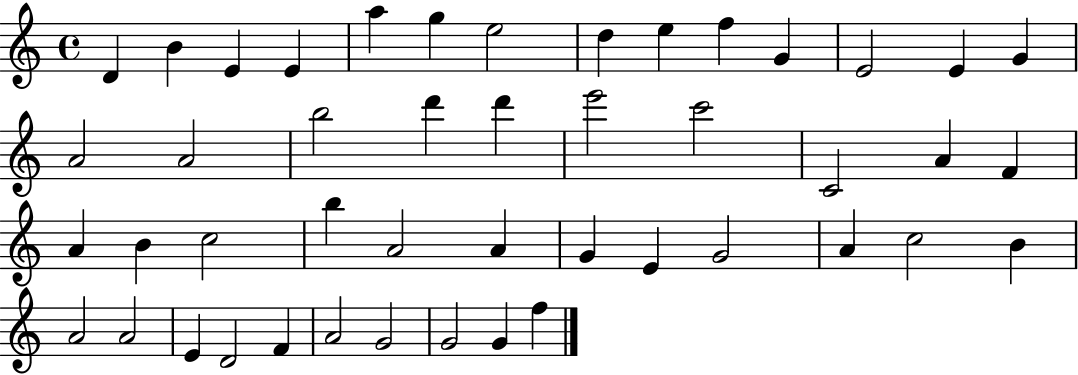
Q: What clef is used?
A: treble